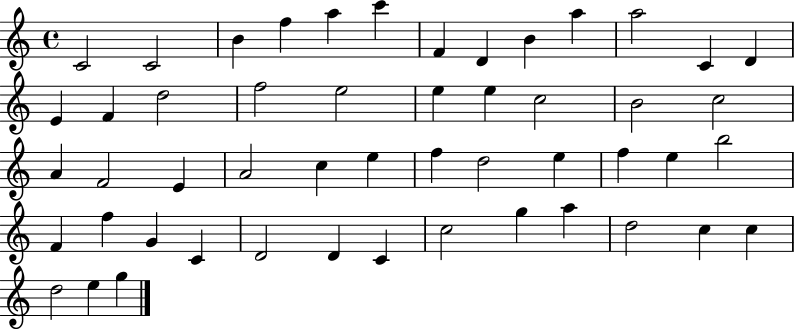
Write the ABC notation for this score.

X:1
T:
M:C
L:1/8
K:C
C4 C4 | B2 f2 a2 c'2 | F2 D2 B2 a2 | a4 C2 D2 |
E2 F2 d4 | f4 e4 | e2 e2 c4 | B4 c4 |
A2 F4 E2 | A4 c2 e2 | f2 d4 e2 | f2 e2 b4 |
F2 f2 G2 C2 | D4 D2 C2 | c4 g2 a2 | d4 c2 c2 |
d4 e2 g2 |]